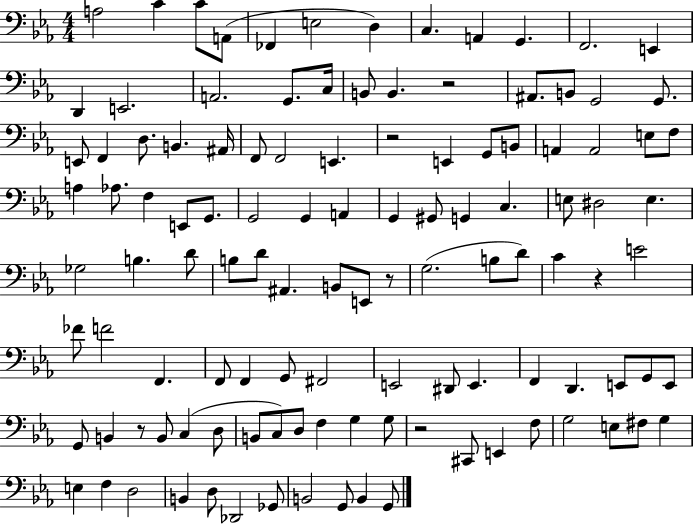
{
  \clef bass
  \numericTimeSignature
  \time 4/4
  \key ees \major
  a2 c'4 c'8 a,8( | fes,4 e2 d4) | c4. a,4 g,4. | f,2. e,4 | \break d,4 e,2. | a,2. g,8. c16 | b,8 b,4. r2 | ais,8. b,8 g,2 g,8. | \break e,8 f,4 d8. b,4. ais,16 | f,8 f,2 e,4. | r2 e,4 g,8 b,8 | a,4 a,2 e8 f8 | \break a4 aes8. f4 e,8 g,8. | g,2 g,4 a,4 | g,4 gis,8 g,4 c4. | e8 dis2 e4. | \break ges2 b4. d'8 | b8 d'8 ais,4. b,8 e,8 r8 | g2.( b8 d'8) | c'4 r4 e'2 | \break fes'8 f'2 f,4. | f,8 f,4 g,8 fis,2 | e,2 dis,8 e,4. | f,4 d,4. e,8 g,8 e,8 | \break g,8 b,4 r8 b,8 c4( d8 | b,8 c8) d8 f4 g4 g8 | r2 cis,8 e,4 f8 | g2 e8 fis8 g4 | \break e4 f4 d2 | b,4 d8 des,2 ges,8 | b,2 g,8 b,4 g,8 | \bar "|."
}